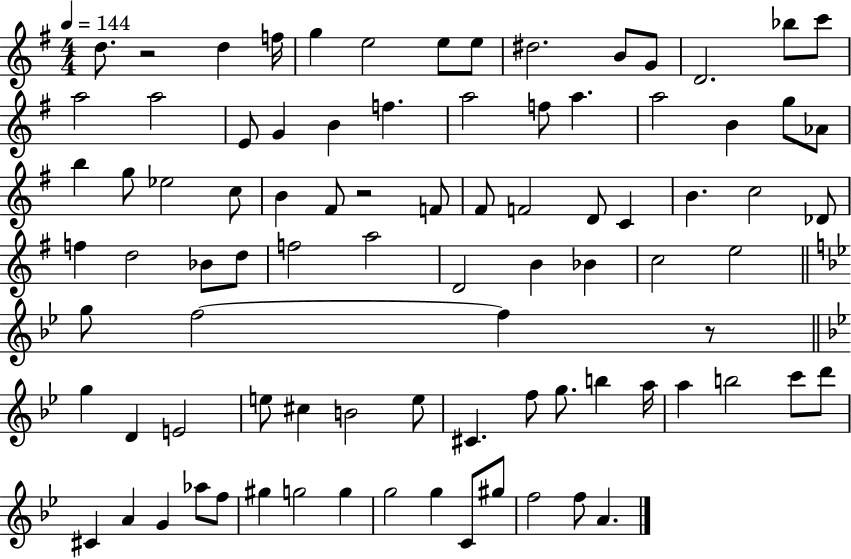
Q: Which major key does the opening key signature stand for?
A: G major